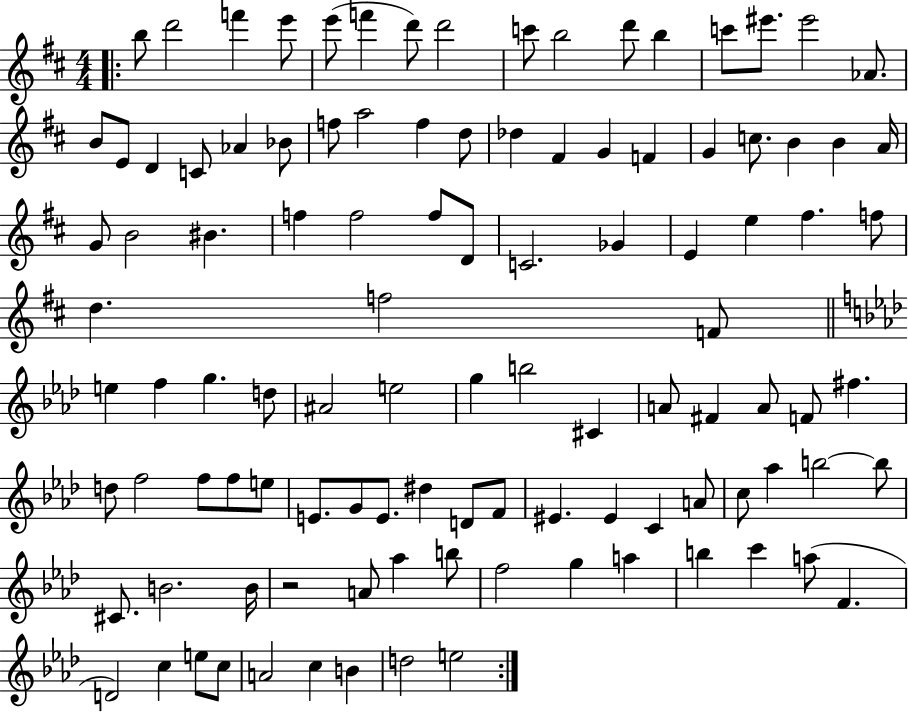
{
  \clef treble
  \numericTimeSignature
  \time 4/4
  \key d \major
  \repeat volta 2 { \bar ".|:" b''8 d'''2 f'''4 e'''8 | e'''8( f'''4 d'''8) d'''2 | c'''8 b''2 d'''8 b''4 | c'''8 eis'''8. eis'''2 aes'8. | \break b'8 e'8 d'4 c'8 aes'4 bes'8 | f''8 a''2 f''4 d''8 | des''4 fis'4 g'4 f'4 | g'4 c''8. b'4 b'4 a'16 | \break g'8 b'2 bis'4. | f''4 f''2 f''8 d'8 | c'2. ges'4 | e'4 e''4 fis''4. f''8 | \break d''4. f''2 f'8 | \bar "||" \break \key aes \major e''4 f''4 g''4. d''8 | ais'2 e''2 | g''4 b''2 cis'4 | a'8 fis'4 a'8 f'8 fis''4. | \break d''8 f''2 f''8 f''8 e''8 | e'8. g'8 e'8. dis''4 d'8 f'8 | eis'4. eis'4 c'4 a'8 | c''8 aes''4 b''2~ b''8 | \break cis'8. b'2. b'16 | r2 a'8 aes''4 b''8 | f''2 g''4 a''4 | b''4 c'''4 a''8( f'4. | \break d'2) c''4 e''8 c''8 | a'2 c''4 b'4 | d''2 e''2 | }
}